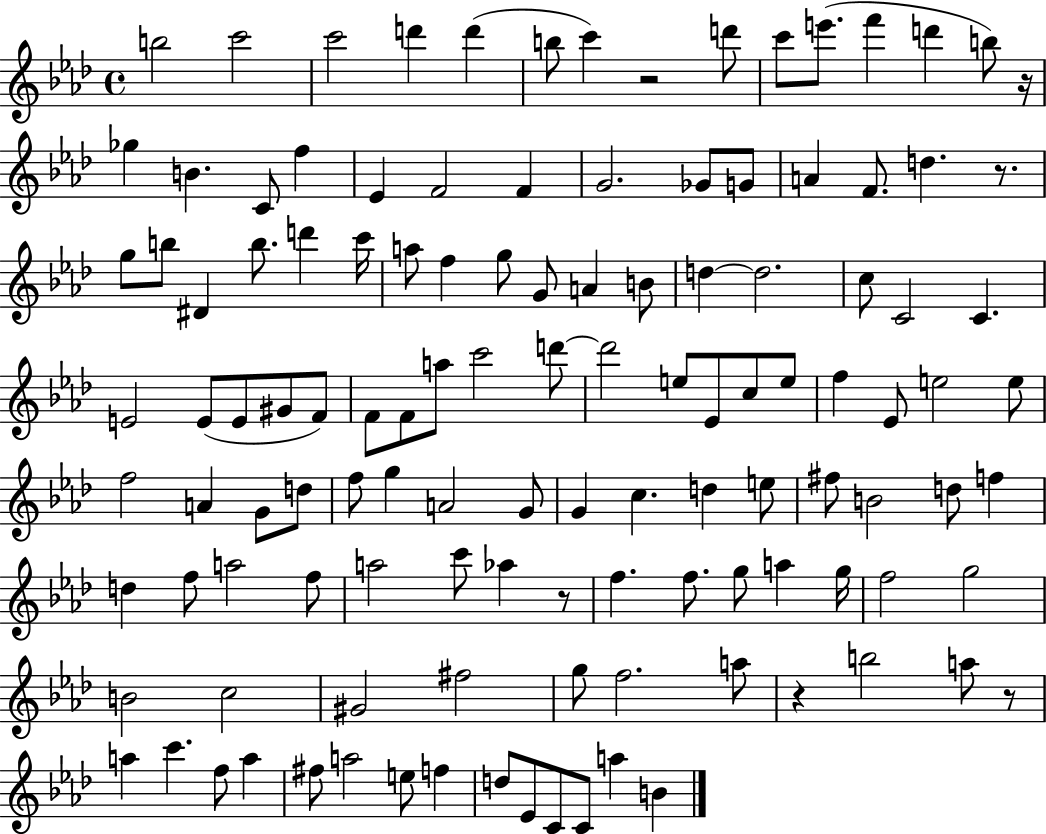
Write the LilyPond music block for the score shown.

{
  \clef treble
  \time 4/4
  \defaultTimeSignature
  \key aes \major
  b''2 c'''2 | c'''2 d'''4 d'''4( | b''8 c'''4) r2 d'''8 | c'''8 e'''8.( f'''4 d'''4 b''8) r16 | \break ges''4 b'4. c'8 f''4 | ees'4 f'2 f'4 | g'2. ges'8 g'8 | a'4 f'8. d''4. r8. | \break g''8 b''8 dis'4 b''8. d'''4 c'''16 | a''8 f''4 g''8 g'8 a'4 b'8 | d''4~ d''2. | c''8 c'2 c'4. | \break e'2 e'8( e'8 gis'8 f'8) | f'8 f'8 a''8 c'''2 d'''8~ | d'''2 e''8 ees'8 c''8 e''8 | f''4 ees'8 e''2 e''8 | \break f''2 a'4 g'8 d''8 | f''8 g''4 a'2 g'8 | g'4 c''4. d''4 e''8 | fis''8 b'2 d''8 f''4 | \break d''4 f''8 a''2 f''8 | a''2 c'''8 aes''4 r8 | f''4. f''8. g''8 a''4 g''16 | f''2 g''2 | \break b'2 c''2 | gis'2 fis''2 | g''8 f''2. a''8 | r4 b''2 a''8 r8 | \break a''4 c'''4. f''8 a''4 | fis''8 a''2 e''8 f''4 | d''8 ees'8 c'8 c'8 a''4 b'4 | \bar "|."
}